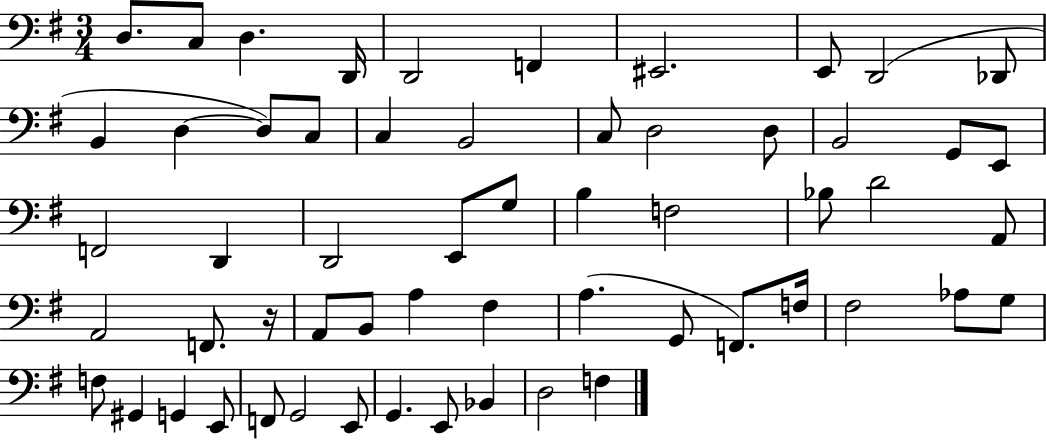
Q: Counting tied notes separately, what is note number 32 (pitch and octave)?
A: A2